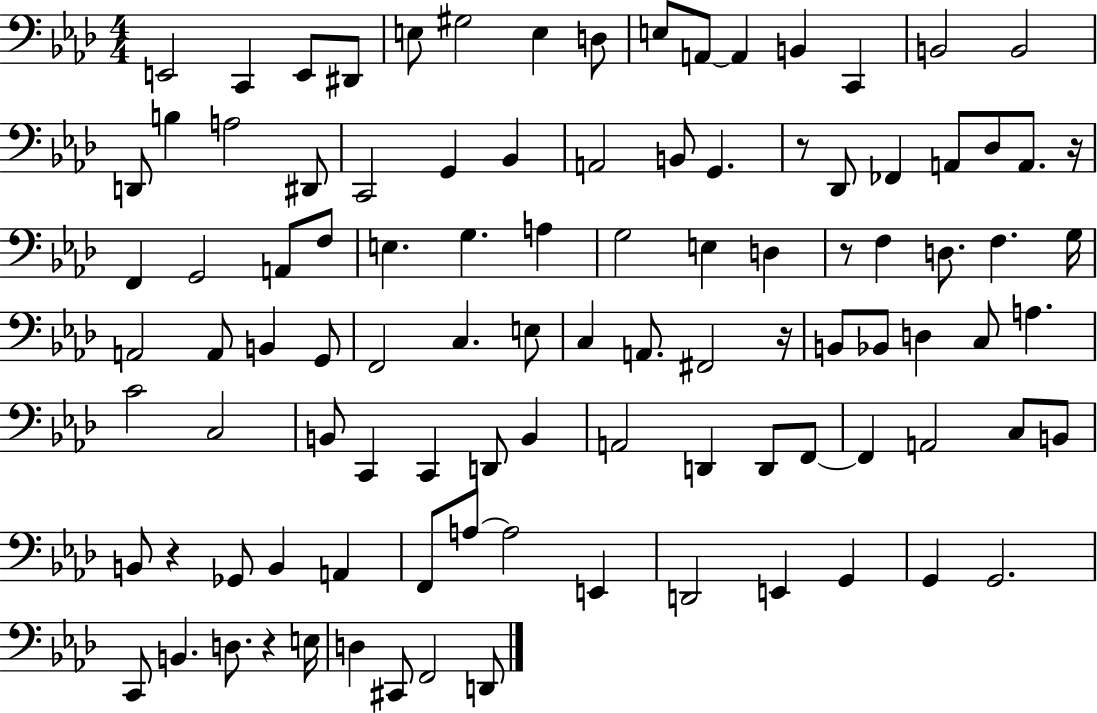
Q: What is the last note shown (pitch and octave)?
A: D2